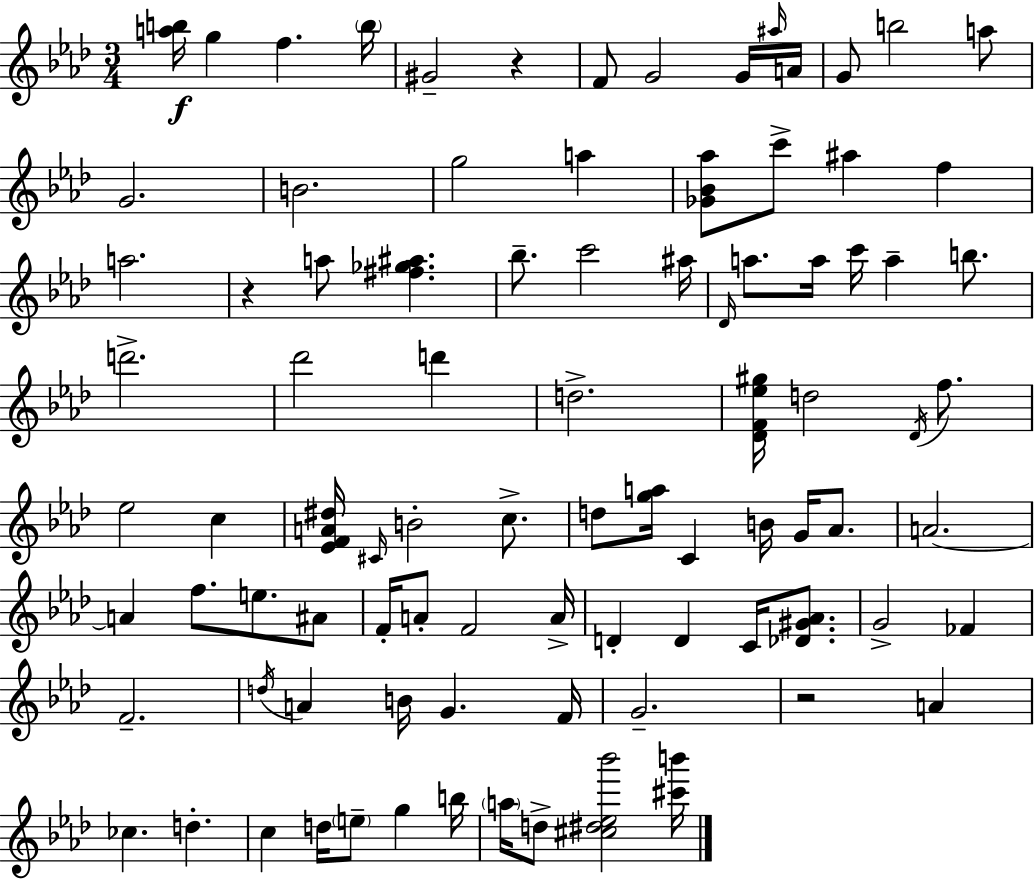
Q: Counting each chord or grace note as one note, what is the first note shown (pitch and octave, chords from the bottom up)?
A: [A5,B5]